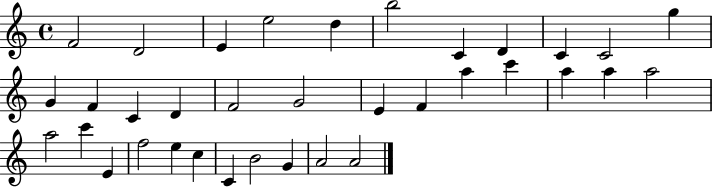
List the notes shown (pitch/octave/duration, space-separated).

F4/h D4/h E4/q E5/h D5/q B5/h C4/q D4/q C4/q C4/h G5/q G4/q F4/q C4/q D4/q F4/h G4/h E4/q F4/q A5/q C6/q A5/q A5/q A5/h A5/h C6/q E4/q F5/h E5/q C5/q C4/q B4/h G4/q A4/h A4/h